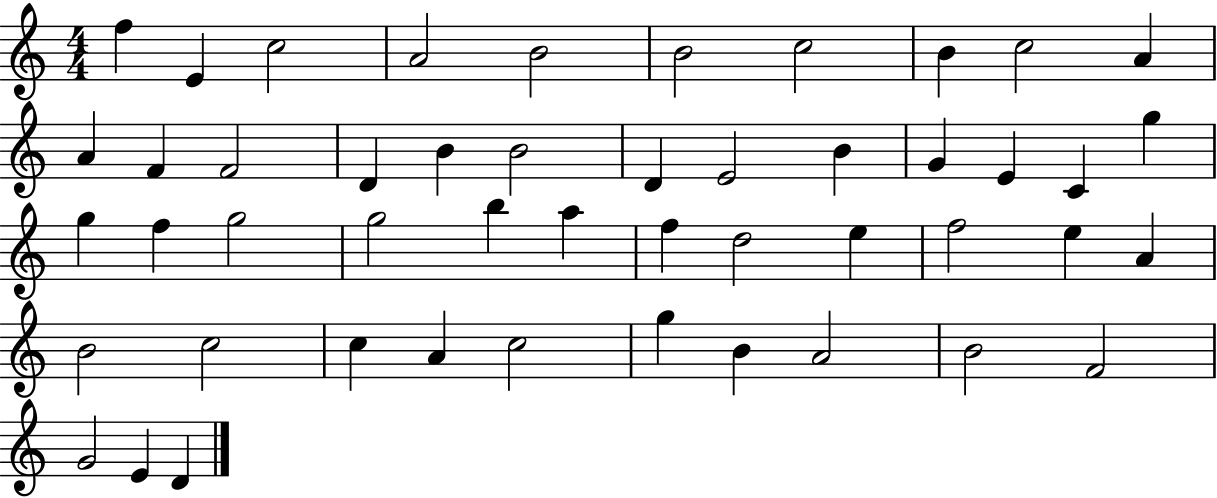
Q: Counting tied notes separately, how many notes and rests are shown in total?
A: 48